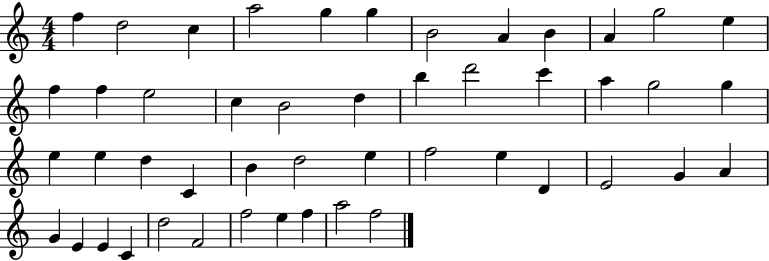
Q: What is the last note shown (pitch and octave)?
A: F5